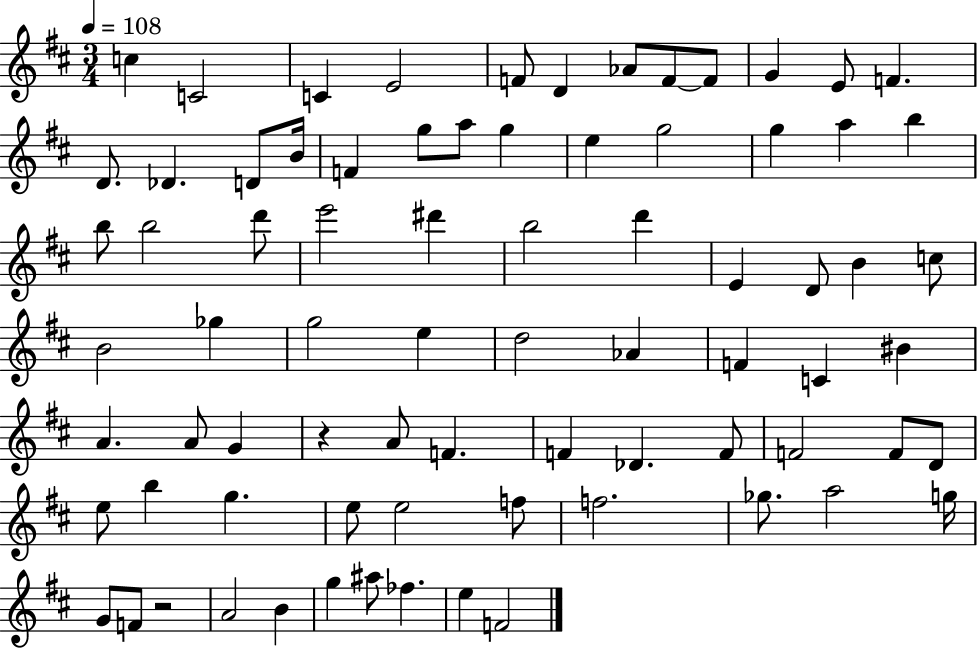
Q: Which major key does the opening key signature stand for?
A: D major